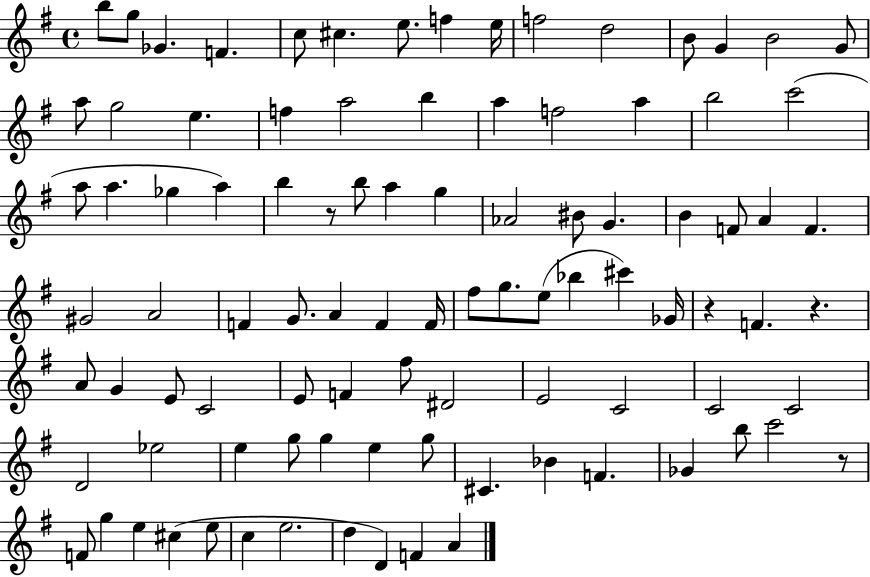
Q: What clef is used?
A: treble